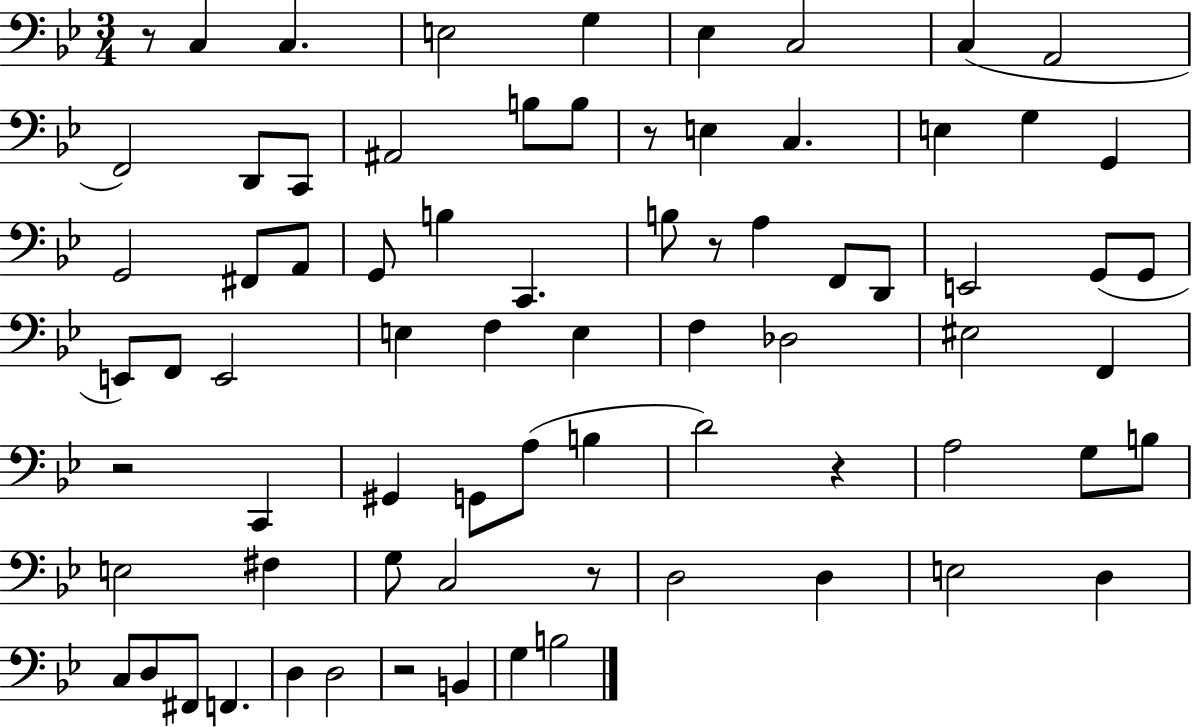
R/e C3/q C3/q. E3/h G3/q Eb3/q C3/h C3/q A2/h F2/h D2/e C2/e A#2/h B3/e B3/e R/e E3/q C3/q. E3/q G3/q G2/q G2/h F#2/e A2/e G2/e B3/q C2/q. B3/e R/e A3/q F2/e D2/e E2/h G2/e G2/e E2/e F2/e E2/h E3/q F3/q E3/q F3/q Db3/h E#3/h F2/q R/h C2/q G#2/q G2/e A3/e B3/q D4/h R/q A3/h G3/e B3/e E3/h F#3/q G3/e C3/h R/e D3/h D3/q E3/h D3/q C3/e D3/e F#2/e F2/q. D3/q D3/h R/h B2/q G3/q B3/h